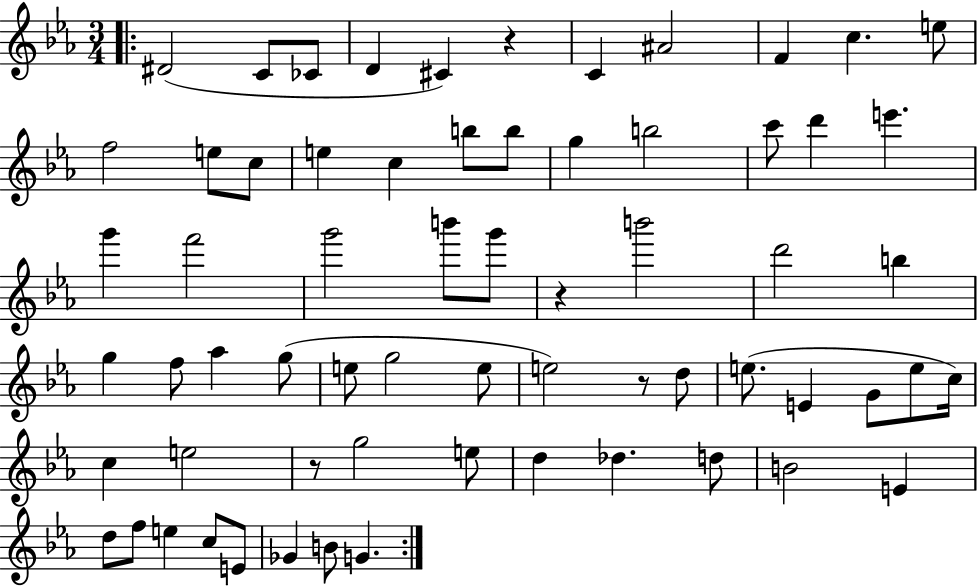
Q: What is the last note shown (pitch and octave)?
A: G4